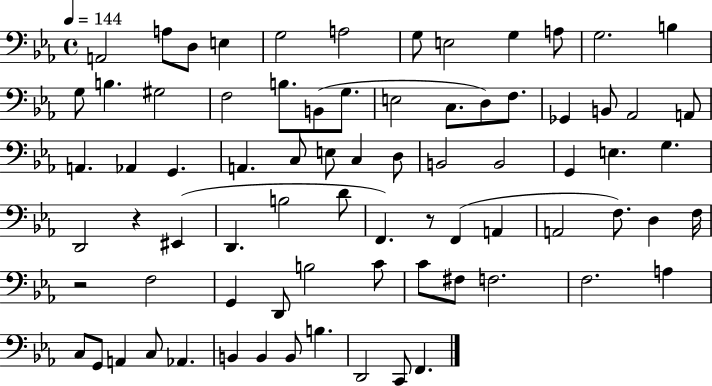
X:1
T:
M:C
L:1/8
Q:1/4=144
K:Eb clef=bass
=A,,4 =A, D, =E,2 | G,4 =A,4 | G, =E,4 G,2 =A, | G,6 =B,2 |
G, =B,3 ^G,4 | F,4 =B,3/2 (=B,, G,3/2 | =E,4 C,3/2 D,) F,3/2 | _G,,2 =B,, A,,4 =A,, |
=A,,3 _A,,2 G,,3 | =A,,3 C, =E, C,2 D, | =B,,4 =B,,4 | G,,2 =E,3 G,3 |
D,,4 z2 (^E,,2 | D,,3 =B,4 D | F,,3) z (F,,2 =A,,2 | =A,,4 F,3/2) D,2 F,/2 |
z4 F,4 | G,,2 D,, =B,4 C | C ^F, =F,6 | F,6 =A,2 |
C, G,, =A,,2 C, _A,,3 | =B,,2 =B,,2 =B,, =B,3 | D,,4 C,, F,,3 |]